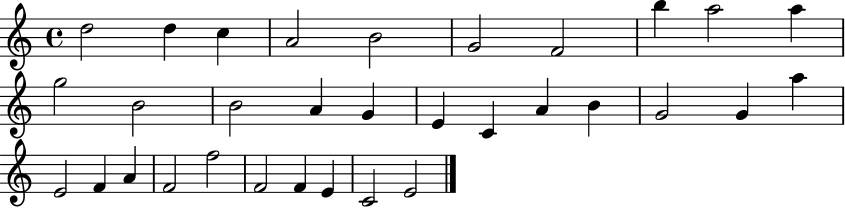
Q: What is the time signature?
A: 4/4